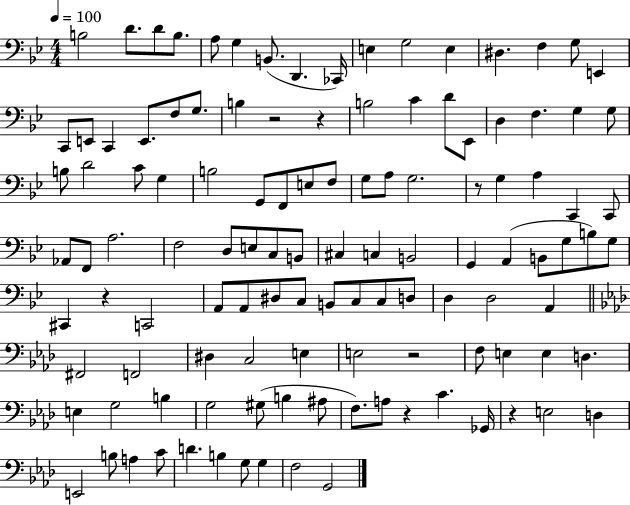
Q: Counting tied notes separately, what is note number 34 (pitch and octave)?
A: C4